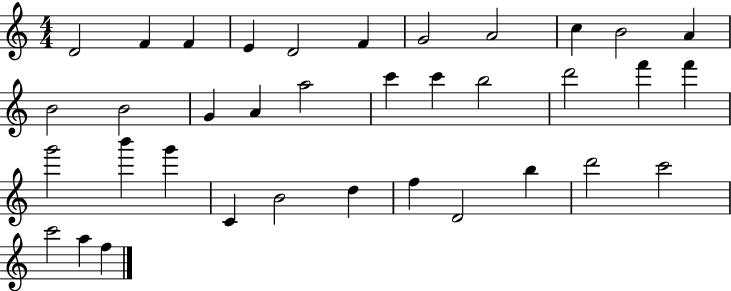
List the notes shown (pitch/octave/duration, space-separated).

D4/h F4/q F4/q E4/q D4/h F4/q G4/h A4/h C5/q B4/h A4/q B4/h B4/h G4/q A4/q A5/h C6/q C6/q B5/h D6/h F6/q F6/q G6/h B6/q G6/q C4/q B4/h D5/q F5/q D4/h B5/q D6/h C6/h C6/h A5/q F5/q